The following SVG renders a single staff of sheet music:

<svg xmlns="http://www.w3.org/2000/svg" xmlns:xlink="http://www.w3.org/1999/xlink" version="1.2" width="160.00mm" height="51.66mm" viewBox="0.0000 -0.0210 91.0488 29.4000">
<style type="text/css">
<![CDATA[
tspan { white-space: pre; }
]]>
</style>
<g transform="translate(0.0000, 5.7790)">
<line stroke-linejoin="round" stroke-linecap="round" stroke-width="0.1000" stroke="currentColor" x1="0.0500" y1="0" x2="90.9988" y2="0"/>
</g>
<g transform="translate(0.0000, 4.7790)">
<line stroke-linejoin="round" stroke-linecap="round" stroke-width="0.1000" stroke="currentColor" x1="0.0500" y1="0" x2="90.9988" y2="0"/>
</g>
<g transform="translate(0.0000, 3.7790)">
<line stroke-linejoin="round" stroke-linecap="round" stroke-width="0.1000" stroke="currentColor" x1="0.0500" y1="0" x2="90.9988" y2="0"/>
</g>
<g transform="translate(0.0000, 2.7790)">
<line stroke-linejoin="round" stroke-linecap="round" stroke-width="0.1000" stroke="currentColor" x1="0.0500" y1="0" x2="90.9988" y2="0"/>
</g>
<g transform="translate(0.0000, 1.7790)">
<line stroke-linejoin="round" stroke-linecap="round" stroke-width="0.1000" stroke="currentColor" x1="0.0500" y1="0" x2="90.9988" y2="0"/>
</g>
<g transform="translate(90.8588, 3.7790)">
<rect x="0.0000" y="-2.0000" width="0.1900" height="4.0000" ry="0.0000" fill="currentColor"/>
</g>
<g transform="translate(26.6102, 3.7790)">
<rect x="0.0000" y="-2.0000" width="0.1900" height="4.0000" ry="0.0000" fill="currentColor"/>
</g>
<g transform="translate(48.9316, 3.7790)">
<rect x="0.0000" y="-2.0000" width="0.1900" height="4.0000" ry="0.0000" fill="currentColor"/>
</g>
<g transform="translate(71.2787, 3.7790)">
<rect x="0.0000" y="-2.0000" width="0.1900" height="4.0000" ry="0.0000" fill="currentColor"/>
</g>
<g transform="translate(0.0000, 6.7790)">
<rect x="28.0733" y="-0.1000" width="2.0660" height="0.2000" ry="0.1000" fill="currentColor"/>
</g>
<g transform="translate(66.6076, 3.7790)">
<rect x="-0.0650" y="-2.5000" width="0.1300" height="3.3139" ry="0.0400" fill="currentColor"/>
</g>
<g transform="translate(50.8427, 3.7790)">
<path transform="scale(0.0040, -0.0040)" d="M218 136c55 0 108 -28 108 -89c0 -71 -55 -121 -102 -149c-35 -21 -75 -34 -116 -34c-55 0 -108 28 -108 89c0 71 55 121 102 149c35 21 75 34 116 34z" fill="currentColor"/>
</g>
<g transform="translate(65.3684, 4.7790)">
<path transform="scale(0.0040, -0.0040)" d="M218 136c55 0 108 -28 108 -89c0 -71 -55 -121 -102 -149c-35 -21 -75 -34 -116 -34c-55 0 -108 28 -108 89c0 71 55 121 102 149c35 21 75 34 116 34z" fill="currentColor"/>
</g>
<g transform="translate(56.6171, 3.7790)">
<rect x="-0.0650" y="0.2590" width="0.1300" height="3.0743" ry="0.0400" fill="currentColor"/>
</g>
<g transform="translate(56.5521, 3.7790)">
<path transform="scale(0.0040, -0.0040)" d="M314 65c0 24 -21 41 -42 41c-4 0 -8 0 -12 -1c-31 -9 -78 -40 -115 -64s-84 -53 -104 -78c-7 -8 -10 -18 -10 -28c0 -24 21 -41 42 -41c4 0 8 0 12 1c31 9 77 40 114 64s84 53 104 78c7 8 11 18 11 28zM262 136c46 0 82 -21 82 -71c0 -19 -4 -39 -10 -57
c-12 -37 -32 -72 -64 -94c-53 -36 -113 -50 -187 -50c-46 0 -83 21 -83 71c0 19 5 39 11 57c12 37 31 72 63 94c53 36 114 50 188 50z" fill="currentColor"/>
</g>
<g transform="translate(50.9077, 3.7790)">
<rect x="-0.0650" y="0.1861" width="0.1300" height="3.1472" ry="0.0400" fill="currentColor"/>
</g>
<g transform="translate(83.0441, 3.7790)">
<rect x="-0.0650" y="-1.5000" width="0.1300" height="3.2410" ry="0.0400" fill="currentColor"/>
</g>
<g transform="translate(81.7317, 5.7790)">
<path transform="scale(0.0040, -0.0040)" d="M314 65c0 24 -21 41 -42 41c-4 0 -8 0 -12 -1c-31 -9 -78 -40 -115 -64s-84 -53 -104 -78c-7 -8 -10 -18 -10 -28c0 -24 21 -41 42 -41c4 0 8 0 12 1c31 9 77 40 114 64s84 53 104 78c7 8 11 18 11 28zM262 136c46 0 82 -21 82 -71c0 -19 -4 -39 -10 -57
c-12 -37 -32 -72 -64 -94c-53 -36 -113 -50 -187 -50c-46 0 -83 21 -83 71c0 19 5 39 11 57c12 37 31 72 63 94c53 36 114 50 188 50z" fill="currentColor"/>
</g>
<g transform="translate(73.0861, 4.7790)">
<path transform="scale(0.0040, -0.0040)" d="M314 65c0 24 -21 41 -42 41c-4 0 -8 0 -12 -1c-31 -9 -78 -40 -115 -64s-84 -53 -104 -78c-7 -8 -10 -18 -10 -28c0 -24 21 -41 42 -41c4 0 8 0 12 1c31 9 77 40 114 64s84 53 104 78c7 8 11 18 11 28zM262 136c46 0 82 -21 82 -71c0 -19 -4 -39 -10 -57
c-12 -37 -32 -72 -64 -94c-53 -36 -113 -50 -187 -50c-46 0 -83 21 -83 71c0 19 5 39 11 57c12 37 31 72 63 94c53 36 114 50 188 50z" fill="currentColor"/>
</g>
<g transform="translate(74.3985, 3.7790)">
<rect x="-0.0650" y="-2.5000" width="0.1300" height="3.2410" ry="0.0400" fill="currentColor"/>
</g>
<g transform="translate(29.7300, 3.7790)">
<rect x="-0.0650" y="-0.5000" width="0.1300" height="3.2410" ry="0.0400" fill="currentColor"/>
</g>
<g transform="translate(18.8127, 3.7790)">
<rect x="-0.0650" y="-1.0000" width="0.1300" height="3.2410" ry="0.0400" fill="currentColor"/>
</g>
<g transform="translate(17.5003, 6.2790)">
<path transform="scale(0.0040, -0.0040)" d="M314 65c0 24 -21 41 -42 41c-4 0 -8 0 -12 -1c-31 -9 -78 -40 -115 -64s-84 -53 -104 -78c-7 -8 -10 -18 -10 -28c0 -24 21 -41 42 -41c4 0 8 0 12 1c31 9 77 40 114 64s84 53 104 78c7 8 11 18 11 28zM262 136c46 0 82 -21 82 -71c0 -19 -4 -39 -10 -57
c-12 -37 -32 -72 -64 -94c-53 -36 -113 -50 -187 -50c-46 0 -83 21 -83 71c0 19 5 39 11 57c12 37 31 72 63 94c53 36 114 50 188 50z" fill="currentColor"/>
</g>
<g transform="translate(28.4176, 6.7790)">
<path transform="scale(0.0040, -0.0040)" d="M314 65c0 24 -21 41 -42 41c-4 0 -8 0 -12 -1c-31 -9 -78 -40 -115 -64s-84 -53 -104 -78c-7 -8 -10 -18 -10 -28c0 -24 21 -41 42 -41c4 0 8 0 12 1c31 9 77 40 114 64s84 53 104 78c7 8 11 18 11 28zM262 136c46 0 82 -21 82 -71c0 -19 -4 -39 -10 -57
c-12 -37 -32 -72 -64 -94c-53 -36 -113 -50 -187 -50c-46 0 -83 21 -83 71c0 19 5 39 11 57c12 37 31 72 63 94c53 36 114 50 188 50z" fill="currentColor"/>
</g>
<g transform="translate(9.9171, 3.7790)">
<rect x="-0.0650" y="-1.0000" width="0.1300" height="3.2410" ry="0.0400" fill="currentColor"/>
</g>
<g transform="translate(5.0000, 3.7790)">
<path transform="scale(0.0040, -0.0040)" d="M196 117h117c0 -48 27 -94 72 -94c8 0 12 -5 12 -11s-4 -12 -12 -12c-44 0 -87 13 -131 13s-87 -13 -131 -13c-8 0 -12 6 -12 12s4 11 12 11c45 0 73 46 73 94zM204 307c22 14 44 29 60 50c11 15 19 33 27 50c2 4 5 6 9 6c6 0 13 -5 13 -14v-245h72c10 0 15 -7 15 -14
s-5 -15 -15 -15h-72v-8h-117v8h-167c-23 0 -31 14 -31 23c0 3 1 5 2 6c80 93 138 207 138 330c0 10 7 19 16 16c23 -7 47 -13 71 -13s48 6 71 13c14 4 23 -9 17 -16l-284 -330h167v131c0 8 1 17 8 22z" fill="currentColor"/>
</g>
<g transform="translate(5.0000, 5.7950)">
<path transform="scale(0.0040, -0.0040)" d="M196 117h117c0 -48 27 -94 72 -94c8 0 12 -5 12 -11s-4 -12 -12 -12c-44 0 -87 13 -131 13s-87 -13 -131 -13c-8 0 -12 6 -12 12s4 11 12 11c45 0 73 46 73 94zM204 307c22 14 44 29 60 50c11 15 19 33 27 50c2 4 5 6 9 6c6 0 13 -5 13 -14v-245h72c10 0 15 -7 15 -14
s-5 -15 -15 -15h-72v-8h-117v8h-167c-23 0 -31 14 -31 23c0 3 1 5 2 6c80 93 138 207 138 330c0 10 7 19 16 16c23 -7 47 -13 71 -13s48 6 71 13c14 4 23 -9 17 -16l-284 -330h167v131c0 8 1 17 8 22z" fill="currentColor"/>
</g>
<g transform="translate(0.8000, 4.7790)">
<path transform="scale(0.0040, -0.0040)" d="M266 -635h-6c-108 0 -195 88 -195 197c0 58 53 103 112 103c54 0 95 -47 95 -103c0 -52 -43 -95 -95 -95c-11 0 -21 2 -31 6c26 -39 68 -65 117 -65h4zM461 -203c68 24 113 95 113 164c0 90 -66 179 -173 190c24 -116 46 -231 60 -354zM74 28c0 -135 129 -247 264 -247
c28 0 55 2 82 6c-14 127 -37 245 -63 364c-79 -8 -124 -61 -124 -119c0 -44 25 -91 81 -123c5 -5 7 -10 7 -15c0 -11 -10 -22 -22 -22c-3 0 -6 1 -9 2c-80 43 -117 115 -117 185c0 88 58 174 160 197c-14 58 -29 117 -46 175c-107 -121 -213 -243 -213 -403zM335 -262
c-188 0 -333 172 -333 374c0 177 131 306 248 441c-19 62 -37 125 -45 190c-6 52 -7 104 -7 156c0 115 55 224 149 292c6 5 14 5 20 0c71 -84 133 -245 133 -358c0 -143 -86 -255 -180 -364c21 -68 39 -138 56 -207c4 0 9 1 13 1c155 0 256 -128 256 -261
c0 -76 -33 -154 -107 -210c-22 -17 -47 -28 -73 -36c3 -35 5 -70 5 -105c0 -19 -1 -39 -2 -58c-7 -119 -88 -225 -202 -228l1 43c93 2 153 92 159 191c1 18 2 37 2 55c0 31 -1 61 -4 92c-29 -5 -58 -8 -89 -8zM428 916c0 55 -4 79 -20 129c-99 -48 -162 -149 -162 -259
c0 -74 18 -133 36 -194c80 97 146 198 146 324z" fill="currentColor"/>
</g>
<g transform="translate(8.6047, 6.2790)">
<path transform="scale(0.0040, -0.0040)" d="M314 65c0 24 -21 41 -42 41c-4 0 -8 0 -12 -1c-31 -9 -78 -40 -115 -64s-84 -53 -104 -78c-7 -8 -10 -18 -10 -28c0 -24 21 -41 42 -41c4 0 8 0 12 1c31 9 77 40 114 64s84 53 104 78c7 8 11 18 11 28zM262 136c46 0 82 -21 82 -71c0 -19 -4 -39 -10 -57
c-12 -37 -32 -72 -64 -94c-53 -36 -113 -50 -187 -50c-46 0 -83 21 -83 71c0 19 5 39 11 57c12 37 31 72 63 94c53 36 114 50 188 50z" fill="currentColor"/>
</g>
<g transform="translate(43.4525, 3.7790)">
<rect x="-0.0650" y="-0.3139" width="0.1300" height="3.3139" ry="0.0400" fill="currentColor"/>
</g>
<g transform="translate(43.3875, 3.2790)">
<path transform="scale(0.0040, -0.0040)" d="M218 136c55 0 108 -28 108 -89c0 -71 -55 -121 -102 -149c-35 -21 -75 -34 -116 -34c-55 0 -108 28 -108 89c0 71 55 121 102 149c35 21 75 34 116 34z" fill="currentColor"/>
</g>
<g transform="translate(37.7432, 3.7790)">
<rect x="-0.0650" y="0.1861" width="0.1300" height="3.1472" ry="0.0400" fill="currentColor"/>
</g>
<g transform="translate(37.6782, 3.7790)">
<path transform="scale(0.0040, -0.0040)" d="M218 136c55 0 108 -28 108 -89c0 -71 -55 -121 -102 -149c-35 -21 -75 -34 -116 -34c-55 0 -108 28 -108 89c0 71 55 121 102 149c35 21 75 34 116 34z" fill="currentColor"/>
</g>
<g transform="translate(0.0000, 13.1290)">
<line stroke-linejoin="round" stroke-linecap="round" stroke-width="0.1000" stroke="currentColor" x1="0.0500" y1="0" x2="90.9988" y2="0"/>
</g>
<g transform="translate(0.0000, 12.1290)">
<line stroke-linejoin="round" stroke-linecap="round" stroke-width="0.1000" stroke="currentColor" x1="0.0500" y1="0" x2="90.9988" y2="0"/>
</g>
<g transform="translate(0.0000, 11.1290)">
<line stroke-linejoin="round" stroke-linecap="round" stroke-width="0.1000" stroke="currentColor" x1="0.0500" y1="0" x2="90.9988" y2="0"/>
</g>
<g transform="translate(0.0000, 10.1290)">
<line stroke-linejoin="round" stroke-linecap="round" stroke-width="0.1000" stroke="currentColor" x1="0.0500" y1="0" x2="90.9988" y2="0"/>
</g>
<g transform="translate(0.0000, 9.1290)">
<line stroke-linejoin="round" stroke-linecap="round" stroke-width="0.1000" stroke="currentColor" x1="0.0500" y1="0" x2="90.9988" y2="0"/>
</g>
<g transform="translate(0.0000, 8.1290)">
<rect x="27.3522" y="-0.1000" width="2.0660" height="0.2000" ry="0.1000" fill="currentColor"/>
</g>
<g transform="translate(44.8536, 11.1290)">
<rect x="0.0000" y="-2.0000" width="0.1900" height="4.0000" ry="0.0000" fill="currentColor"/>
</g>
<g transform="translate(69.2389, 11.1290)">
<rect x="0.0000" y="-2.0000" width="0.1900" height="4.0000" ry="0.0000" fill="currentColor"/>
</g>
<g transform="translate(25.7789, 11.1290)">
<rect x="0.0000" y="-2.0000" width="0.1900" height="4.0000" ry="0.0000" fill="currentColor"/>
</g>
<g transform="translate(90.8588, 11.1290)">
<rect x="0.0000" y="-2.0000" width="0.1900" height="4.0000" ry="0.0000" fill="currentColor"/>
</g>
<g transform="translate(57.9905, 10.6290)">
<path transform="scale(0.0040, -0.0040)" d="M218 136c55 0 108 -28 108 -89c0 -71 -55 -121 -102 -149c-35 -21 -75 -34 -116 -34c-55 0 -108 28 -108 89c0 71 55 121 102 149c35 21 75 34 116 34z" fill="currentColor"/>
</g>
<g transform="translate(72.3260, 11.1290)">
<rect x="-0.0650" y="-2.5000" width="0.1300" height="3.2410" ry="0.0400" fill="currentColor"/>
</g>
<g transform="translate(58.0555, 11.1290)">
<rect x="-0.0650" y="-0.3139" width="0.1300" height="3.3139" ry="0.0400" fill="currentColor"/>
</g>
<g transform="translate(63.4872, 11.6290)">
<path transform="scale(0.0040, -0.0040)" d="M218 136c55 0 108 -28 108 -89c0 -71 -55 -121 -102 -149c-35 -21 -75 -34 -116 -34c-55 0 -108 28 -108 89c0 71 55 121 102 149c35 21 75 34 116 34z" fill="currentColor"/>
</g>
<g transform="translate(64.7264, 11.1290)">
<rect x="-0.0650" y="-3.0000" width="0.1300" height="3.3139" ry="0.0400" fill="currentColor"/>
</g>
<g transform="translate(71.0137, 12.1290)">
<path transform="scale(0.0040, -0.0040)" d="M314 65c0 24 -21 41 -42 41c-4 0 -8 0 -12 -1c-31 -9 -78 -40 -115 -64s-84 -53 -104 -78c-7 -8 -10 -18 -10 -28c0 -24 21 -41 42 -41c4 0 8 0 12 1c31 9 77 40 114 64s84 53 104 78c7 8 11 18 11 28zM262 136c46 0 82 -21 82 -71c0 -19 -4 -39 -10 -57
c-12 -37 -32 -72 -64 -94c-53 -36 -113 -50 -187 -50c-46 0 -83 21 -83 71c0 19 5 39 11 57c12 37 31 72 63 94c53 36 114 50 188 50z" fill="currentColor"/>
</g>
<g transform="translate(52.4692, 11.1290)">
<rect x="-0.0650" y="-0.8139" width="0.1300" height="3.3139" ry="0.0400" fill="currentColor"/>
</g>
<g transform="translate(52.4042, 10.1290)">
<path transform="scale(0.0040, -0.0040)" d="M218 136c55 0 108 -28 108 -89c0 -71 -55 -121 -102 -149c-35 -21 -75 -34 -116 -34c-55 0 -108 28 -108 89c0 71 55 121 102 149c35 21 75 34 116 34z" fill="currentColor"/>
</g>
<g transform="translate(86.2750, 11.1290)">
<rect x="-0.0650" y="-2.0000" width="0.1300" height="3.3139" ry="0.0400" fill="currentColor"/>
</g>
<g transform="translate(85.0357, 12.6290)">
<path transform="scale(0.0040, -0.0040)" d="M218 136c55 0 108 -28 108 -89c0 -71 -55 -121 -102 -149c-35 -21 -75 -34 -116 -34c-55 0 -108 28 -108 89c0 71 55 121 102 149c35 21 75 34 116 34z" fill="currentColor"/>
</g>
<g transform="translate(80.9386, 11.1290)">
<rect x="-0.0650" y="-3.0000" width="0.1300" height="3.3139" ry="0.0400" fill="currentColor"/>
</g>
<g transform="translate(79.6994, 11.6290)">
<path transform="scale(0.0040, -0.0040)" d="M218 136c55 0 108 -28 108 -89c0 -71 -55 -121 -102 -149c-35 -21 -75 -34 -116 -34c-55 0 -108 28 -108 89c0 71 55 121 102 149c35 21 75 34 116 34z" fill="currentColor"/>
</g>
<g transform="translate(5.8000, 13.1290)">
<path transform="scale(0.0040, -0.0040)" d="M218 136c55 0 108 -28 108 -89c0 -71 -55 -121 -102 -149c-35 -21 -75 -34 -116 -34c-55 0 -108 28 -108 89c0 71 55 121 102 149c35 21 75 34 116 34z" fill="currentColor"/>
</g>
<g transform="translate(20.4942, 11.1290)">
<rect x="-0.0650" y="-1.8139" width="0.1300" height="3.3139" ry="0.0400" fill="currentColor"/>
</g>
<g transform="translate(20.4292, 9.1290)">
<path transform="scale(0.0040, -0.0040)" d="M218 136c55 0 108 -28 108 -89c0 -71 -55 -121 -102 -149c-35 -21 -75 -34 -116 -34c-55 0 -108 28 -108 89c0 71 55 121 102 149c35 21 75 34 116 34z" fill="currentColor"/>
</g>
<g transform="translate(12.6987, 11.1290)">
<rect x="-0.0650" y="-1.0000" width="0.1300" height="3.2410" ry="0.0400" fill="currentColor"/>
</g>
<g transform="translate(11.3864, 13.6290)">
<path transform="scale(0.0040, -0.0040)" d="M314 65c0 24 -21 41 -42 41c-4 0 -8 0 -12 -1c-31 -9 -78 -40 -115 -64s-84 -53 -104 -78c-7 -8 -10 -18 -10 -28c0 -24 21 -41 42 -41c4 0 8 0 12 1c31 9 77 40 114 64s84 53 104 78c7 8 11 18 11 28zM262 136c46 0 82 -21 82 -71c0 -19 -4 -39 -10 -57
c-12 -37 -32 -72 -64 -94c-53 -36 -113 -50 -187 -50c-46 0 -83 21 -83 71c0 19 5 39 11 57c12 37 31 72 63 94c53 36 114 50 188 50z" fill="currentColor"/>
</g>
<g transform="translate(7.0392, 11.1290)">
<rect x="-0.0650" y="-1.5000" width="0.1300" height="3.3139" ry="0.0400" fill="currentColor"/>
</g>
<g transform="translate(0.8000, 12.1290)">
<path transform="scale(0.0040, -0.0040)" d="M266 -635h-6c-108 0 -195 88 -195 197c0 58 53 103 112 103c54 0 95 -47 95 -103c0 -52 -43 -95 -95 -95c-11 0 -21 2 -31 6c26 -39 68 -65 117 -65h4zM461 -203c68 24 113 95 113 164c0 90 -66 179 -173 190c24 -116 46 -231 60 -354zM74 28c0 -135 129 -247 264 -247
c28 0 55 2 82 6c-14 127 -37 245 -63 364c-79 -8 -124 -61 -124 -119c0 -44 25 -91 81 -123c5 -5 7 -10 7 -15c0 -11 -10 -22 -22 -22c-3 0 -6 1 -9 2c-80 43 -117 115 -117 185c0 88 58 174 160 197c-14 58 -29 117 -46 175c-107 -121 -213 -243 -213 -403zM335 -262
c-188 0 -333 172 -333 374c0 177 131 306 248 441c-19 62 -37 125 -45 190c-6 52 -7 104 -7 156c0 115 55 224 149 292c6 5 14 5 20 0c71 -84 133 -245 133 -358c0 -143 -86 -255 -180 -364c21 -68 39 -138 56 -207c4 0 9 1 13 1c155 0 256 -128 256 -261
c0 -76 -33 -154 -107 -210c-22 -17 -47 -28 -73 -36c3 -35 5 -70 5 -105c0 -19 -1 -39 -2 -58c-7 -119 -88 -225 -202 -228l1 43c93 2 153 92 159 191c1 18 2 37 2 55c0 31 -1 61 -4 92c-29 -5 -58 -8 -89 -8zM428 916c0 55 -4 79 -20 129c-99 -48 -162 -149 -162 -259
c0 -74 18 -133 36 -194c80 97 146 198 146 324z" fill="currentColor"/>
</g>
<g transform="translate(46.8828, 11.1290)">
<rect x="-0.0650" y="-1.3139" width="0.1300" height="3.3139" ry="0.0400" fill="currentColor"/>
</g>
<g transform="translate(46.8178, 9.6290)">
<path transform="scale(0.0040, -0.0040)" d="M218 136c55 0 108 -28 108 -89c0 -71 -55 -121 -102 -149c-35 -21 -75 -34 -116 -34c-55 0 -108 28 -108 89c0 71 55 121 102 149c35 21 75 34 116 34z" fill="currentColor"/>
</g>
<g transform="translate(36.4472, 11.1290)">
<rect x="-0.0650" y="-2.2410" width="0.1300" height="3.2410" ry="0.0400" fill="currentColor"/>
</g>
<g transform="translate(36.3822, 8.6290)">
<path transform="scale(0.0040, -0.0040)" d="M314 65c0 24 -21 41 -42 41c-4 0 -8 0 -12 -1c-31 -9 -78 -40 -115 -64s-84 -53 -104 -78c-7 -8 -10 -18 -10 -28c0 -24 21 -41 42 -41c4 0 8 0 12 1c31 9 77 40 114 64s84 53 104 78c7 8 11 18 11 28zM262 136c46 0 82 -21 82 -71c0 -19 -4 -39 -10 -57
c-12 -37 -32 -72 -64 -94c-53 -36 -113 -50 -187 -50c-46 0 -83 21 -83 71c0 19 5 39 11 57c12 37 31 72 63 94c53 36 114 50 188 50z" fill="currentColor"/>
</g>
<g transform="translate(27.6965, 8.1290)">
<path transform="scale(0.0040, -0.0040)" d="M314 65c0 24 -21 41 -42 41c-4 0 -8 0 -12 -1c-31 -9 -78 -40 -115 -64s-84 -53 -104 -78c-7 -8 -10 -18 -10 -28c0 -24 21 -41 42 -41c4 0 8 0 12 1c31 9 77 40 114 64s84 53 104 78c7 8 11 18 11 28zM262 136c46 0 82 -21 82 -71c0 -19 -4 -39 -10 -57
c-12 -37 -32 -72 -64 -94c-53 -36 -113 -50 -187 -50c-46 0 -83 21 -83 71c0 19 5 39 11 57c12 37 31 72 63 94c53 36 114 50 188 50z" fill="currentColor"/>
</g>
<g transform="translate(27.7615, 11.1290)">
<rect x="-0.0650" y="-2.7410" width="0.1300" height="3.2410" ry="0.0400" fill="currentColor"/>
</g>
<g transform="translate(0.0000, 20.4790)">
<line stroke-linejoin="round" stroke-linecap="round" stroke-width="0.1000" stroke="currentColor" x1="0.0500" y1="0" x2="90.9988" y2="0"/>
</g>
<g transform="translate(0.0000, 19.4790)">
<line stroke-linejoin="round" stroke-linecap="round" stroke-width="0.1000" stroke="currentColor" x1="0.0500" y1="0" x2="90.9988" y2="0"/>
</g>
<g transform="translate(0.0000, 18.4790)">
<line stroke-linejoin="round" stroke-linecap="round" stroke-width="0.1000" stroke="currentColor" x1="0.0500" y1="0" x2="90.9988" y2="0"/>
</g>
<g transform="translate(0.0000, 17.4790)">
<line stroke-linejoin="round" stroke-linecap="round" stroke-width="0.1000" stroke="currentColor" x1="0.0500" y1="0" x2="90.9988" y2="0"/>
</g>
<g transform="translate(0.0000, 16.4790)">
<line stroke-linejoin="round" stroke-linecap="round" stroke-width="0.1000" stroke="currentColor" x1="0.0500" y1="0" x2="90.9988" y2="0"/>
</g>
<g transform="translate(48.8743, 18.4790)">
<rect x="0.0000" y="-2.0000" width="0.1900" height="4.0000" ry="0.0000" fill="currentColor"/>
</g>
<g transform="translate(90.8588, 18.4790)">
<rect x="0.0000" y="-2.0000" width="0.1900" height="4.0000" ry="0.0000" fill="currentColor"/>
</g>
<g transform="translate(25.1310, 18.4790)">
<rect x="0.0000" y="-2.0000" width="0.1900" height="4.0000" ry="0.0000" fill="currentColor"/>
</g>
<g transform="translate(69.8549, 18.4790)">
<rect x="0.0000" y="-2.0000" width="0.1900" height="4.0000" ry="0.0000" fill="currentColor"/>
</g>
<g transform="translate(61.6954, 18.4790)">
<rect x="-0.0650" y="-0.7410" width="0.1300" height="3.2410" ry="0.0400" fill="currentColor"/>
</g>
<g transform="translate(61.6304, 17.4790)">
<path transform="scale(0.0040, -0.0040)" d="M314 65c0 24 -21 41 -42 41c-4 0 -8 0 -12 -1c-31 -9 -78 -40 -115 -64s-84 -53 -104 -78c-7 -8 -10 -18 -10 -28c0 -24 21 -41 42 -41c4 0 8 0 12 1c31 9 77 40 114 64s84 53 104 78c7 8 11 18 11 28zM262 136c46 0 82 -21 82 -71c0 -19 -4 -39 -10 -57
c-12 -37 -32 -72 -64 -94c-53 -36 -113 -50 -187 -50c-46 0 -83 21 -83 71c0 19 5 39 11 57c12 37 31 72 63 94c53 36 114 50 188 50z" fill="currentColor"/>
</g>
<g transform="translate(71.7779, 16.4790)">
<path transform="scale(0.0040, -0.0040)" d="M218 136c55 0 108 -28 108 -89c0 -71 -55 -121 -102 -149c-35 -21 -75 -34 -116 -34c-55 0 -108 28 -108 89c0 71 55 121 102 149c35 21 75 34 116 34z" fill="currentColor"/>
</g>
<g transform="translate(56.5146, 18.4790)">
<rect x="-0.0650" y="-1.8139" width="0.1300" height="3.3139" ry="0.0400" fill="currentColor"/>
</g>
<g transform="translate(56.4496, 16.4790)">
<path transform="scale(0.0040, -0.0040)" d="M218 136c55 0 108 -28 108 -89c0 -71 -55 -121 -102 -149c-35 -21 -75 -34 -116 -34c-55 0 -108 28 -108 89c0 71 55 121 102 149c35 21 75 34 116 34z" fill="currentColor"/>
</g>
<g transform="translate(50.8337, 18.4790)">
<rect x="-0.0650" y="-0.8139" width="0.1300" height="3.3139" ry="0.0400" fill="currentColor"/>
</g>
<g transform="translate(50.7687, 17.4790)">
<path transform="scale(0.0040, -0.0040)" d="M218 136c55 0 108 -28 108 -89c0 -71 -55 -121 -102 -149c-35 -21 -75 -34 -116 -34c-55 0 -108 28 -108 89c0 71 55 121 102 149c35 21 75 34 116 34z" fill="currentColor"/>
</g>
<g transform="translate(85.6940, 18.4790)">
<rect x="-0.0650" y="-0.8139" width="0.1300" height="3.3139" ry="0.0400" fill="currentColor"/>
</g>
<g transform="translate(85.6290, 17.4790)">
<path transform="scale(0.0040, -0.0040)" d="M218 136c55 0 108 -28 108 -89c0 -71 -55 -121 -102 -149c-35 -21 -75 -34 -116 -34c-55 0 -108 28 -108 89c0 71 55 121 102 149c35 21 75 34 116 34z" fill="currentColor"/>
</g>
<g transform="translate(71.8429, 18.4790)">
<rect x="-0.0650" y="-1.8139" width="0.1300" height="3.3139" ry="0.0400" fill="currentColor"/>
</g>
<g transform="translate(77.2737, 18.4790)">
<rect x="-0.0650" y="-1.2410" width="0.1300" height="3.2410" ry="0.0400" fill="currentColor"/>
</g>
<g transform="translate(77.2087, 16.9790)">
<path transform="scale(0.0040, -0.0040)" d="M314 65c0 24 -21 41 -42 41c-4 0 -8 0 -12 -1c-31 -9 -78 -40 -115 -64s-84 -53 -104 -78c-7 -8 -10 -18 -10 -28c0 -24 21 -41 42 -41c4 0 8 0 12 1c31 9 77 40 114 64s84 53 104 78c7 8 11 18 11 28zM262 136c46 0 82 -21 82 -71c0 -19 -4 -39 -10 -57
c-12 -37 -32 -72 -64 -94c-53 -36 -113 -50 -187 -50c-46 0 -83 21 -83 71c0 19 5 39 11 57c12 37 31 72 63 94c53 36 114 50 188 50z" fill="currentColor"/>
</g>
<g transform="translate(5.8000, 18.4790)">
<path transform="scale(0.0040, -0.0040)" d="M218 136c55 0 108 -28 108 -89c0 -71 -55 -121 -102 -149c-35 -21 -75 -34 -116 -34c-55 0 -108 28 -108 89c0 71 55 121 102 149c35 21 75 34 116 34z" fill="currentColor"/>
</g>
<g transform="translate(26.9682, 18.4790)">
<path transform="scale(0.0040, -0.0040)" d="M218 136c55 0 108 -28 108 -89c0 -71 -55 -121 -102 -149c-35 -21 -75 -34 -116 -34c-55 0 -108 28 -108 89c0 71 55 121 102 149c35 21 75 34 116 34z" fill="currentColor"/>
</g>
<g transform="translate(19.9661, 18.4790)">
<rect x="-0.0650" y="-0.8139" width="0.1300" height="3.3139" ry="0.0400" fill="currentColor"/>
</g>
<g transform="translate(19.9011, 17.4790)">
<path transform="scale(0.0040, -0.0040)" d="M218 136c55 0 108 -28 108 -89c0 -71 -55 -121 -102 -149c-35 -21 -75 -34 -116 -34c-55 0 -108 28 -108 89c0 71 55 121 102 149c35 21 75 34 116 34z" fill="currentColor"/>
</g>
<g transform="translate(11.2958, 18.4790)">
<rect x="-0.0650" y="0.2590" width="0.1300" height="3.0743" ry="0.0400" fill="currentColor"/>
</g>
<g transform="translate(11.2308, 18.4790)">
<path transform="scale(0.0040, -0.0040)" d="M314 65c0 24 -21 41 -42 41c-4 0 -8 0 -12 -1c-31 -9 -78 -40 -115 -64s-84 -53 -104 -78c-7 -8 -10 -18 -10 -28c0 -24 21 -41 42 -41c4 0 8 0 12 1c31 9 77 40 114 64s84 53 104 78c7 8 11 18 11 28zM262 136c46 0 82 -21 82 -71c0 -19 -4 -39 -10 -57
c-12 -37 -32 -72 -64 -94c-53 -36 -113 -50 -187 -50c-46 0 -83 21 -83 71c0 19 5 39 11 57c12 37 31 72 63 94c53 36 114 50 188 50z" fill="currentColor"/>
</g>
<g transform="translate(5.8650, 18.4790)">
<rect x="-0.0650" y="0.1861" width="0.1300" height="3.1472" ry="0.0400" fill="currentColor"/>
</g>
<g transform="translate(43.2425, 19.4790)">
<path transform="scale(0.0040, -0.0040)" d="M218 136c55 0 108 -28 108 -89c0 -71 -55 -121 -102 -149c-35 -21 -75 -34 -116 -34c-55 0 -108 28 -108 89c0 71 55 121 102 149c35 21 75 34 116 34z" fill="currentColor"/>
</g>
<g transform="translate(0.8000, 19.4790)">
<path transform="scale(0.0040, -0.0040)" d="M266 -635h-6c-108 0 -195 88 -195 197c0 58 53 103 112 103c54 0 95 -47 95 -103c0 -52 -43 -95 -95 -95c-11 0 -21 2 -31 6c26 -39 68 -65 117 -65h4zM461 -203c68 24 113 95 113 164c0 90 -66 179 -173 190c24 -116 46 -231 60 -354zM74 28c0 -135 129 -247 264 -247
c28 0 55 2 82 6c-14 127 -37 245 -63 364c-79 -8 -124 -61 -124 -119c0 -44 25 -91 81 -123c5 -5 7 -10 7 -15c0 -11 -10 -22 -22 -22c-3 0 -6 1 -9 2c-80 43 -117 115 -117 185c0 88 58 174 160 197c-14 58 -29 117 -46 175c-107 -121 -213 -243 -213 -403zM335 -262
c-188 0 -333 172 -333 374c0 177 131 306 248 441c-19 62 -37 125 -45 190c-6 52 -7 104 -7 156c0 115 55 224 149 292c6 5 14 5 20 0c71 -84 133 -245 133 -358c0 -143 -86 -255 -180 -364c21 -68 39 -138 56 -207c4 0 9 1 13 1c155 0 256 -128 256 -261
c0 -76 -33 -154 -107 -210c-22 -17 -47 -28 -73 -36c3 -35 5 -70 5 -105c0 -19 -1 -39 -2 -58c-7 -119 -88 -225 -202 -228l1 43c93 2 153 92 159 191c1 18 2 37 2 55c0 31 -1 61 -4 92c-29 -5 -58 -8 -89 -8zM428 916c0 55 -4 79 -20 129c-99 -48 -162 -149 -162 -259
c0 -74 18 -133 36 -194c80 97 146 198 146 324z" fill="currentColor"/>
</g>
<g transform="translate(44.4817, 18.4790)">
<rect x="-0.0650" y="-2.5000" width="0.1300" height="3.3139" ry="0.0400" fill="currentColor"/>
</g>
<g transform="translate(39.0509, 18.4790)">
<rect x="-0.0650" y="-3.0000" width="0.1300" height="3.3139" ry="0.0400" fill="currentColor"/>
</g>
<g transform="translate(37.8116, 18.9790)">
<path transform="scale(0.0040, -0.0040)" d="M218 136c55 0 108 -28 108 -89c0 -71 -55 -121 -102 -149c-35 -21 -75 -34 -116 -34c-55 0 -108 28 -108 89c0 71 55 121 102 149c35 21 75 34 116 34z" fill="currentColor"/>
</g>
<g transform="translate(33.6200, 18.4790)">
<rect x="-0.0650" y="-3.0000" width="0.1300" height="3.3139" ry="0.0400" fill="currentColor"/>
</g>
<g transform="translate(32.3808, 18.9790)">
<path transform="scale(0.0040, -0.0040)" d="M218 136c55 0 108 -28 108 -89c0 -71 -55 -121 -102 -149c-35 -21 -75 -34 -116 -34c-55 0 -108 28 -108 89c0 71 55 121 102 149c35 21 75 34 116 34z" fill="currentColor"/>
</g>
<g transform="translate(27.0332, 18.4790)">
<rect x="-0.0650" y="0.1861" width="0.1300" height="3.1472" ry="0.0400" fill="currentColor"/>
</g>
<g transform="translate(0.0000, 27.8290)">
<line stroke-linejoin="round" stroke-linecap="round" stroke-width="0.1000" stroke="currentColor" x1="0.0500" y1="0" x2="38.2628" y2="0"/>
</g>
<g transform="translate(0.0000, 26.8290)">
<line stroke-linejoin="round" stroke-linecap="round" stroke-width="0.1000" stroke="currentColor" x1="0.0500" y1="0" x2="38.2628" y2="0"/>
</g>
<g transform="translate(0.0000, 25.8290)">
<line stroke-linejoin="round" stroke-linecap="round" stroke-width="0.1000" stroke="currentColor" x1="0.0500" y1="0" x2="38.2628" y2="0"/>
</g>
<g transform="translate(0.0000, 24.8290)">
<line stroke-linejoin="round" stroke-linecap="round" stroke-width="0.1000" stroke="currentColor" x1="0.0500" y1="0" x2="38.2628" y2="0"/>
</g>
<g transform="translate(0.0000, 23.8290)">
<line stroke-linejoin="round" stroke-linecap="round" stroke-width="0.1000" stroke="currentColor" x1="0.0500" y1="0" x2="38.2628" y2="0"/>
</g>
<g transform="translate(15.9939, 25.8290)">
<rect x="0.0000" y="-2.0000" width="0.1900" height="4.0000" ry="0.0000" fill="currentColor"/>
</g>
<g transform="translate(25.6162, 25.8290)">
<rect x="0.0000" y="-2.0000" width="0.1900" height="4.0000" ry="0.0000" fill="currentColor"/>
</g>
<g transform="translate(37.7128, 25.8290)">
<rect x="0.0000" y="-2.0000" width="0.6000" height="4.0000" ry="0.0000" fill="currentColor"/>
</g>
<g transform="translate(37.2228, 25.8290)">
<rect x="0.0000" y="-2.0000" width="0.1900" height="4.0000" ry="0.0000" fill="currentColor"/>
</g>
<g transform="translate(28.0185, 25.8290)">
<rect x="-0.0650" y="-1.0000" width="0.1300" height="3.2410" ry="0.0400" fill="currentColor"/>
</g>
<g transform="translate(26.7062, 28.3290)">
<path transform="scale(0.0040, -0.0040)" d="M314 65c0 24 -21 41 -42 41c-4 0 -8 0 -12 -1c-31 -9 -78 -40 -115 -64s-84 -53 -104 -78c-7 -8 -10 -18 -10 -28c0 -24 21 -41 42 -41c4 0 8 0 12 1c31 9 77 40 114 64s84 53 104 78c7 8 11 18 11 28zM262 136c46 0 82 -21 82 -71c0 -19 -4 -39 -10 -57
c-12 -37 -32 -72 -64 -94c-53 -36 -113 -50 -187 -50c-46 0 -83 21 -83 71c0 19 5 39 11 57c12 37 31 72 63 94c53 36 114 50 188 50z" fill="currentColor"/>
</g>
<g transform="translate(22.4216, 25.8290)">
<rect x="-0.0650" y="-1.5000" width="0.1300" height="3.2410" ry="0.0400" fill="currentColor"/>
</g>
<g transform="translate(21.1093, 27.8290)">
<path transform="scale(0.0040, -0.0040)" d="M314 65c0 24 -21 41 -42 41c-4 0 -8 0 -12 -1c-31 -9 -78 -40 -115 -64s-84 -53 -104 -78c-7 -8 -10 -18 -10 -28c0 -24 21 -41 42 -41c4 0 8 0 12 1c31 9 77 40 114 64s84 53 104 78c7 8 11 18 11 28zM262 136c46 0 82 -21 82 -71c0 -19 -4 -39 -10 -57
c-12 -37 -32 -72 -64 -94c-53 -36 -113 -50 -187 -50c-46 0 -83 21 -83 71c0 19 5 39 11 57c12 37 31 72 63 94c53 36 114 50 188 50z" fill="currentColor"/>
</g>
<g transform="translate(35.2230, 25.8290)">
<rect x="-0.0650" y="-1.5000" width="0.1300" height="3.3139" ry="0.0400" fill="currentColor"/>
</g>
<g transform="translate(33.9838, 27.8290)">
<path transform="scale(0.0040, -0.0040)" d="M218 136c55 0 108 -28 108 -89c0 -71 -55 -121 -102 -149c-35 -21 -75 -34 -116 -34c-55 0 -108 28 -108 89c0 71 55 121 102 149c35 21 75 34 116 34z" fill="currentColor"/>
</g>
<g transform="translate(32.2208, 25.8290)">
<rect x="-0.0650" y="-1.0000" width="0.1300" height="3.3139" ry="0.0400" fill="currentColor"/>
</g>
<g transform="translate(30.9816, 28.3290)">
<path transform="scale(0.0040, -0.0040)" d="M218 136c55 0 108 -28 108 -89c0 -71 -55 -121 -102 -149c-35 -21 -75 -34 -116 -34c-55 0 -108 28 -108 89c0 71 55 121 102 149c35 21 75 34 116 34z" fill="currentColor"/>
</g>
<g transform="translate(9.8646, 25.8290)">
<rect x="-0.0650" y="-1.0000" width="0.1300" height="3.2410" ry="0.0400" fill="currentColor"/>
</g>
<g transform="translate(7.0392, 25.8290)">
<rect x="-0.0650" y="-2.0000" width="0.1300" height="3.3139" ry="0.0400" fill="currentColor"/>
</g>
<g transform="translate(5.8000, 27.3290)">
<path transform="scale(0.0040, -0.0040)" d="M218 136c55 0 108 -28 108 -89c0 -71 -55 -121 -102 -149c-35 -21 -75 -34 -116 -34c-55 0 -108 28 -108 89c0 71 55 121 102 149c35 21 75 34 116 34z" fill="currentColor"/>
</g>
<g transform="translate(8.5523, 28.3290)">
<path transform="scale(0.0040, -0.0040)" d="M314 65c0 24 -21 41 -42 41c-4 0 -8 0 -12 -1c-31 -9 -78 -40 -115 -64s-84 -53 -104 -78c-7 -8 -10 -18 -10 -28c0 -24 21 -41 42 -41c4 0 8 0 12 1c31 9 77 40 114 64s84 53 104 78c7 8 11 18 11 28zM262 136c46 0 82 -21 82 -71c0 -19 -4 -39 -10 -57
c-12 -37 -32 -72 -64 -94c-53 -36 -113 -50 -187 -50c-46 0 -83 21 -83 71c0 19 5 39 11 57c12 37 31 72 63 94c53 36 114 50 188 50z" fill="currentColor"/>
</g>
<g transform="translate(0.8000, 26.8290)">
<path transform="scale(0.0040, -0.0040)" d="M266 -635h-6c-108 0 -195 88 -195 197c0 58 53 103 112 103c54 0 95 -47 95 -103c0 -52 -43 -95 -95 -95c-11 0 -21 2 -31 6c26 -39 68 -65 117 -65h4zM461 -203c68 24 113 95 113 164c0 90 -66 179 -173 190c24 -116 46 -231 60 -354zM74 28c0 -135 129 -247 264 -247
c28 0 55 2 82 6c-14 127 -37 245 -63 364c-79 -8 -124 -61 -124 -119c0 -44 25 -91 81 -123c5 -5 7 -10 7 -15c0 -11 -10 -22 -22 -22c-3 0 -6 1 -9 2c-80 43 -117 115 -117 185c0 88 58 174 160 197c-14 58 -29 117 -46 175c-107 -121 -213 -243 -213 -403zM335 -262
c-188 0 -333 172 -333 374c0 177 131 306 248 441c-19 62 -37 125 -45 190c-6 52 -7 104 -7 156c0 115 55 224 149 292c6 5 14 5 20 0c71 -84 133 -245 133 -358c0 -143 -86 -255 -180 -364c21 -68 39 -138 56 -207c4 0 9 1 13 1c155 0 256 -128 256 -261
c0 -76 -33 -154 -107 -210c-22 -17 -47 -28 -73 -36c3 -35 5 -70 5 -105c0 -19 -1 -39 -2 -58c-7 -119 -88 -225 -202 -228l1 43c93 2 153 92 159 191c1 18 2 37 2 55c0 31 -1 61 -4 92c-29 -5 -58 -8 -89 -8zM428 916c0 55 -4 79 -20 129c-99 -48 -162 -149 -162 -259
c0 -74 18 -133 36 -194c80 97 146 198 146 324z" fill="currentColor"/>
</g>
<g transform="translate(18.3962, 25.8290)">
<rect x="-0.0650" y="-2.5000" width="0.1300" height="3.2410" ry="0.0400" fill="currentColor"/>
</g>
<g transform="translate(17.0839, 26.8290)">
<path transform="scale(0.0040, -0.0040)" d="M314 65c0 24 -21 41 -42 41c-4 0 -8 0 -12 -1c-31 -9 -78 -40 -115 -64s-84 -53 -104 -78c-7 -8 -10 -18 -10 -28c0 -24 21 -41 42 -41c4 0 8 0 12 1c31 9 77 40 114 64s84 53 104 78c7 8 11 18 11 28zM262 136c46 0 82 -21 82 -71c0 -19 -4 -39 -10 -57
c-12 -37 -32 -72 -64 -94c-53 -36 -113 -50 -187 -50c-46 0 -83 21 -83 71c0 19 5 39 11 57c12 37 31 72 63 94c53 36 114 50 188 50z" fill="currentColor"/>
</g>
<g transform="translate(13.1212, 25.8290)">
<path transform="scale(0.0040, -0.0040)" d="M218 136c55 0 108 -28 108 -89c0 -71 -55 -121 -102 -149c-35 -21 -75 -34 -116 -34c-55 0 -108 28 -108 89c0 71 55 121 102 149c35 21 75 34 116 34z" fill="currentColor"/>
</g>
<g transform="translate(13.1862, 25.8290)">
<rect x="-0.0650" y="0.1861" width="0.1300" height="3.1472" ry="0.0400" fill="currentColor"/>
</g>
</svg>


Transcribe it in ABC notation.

X:1
T:
M:4/4
L:1/8
K:C
D4 D4 | C4 B2 c2 | B2 B4 G2 | G4 E4 |
E2 D4 f2 | a4 g4 | e2 d2 c2 A2 | G4 A2 F2 |
B2 B4 d2 | B2 A2 A2 G2 | d2 f2 d4 | f2 e4 d2 |
F2 D4 B2 | G4 E4 | D4 D2 E2 |]